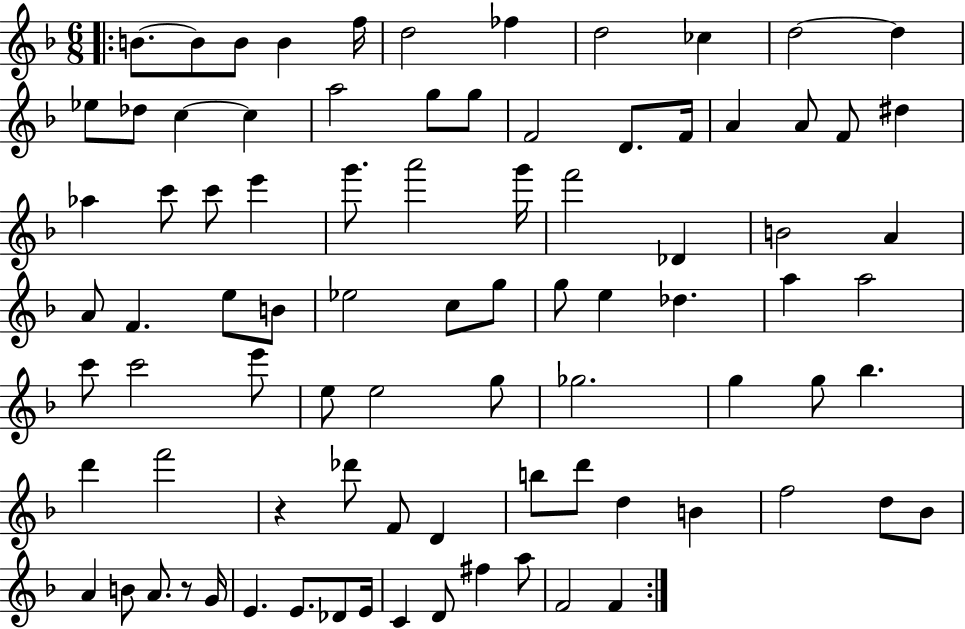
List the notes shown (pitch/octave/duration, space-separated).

B4/e. B4/e B4/e B4/q F5/s D5/h Fb5/q D5/h Cb5/q D5/h D5/q Eb5/e Db5/e C5/q C5/q A5/h G5/e G5/e F4/h D4/e. F4/s A4/q A4/e F4/e D#5/q Ab5/q C6/e C6/e E6/q G6/e. A6/h G6/s F6/h Db4/q B4/h A4/q A4/e F4/q. E5/e B4/e Eb5/h C5/e G5/e G5/e E5/q Db5/q. A5/q A5/h C6/e C6/h E6/e E5/e E5/h G5/e Gb5/h. G5/q G5/e Bb5/q. D6/q F6/h R/q Db6/e F4/e D4/q B5/e D6/e D5/q B4/q F5/h D5/e Bb4/e A4/q B4/e A4/e. R/e G4/s E4/q. E4/e. Db4/e E4/s C4/q D4/e F#5/q A5/e F4/h F4/q